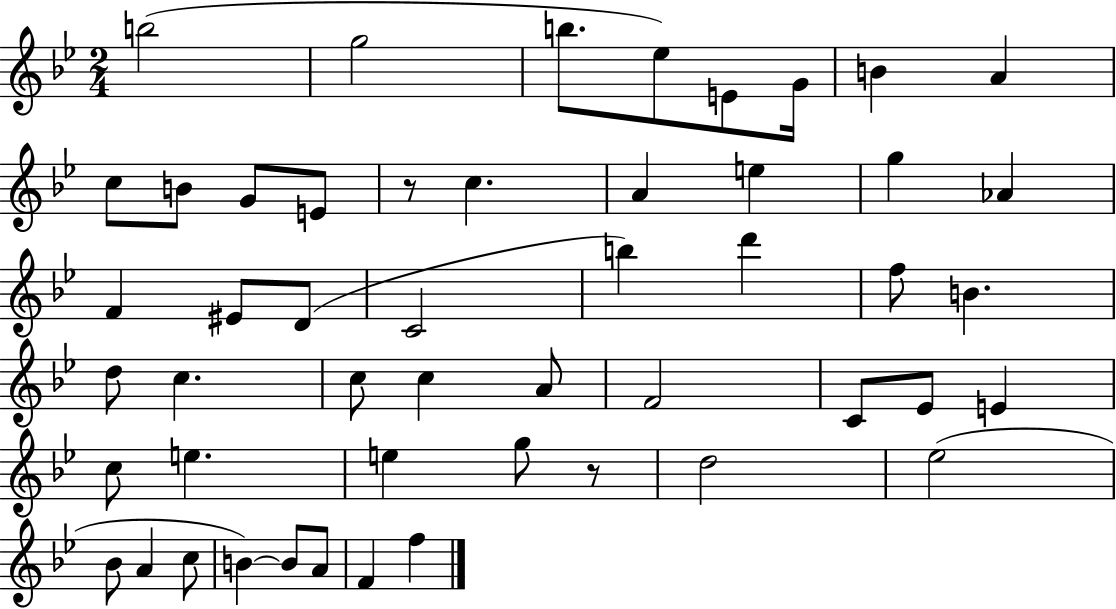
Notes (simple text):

B5/h G5/h B5/e. Eb5/e E4/e G4/s B4/q A4/q C5/e B4/e G4/e E4/e R/e C5/q. A4/q E5/q G5/q Ab4/q F4/q E#4/e D4/e C4/h B5/q D6/q F5/e B4/q. D5/e C5/q. C5/e C5/q A4/e F4/h C4/e Eb4/e E4/q C5/e E5/q. E5/q G5/e R/e D5/h Eb5/h Bb4/e A4/q C5/e B4/q B4/e A4/e F4/q F5/q